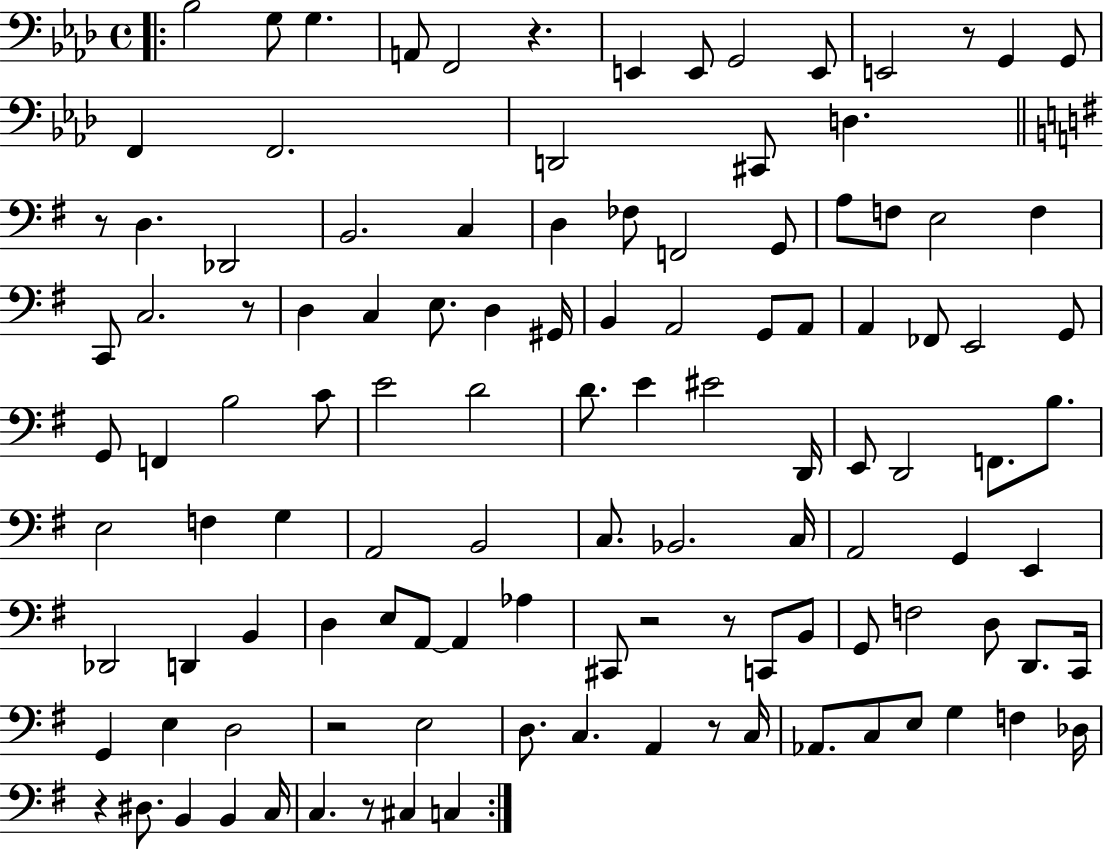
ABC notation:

X:1
T:
M:C
L:1/8
K:Ab clef=bass
|: B,4 G, G,3 | =A,, F,,4 z3 | =E,,2 =E,, G,,4 =E,, | =E,,4 z G,,2 G,, |
F,,2 F,,6 | =D,,4 ^C,, =D,3 ||
K:Em clef=bass
z D,3 _D,,4 | B,,6 C,2 | D,2 _F, =F,,4 G,, | A, =F, E,4 =F,2 |
C,, C,6 z | D,2 C,2 E,3/2 D,2 ^G,,/2 | B,,2 A,,4 G,, A,, | A,,2 _F,, E,,4 G,, |
G,, =F,,2 B,4 C | E4 D4 | D3/2 E2 ^E4 D,,/2 | E,, D,,4 =F,,3/2 B,3/2 |
E,4 =F,2 G,2 | A,,4 B,,4 | C,3/2 _B,,6 C,/2 | A,,4 G,,2 E,,2 |
_D,,4 =D,,2 B,,2 | D,2 E, A,,- A,,2 _A,2 | ^C,, z4 z =C,, B,, | G,, =F,4 D, D,,3/2 C,,/2 |
G,,2 E,2 D,4 | z4 E,4 | D,3/2 C,3 A,,2 z C,/2 | _A,,3/2 C, E, G,2 =F,2 _D,/2 |
z2 ^D,3/2 B,,2 B,,2 C,/2 | C,3 z ^C,2 =C,2 :|